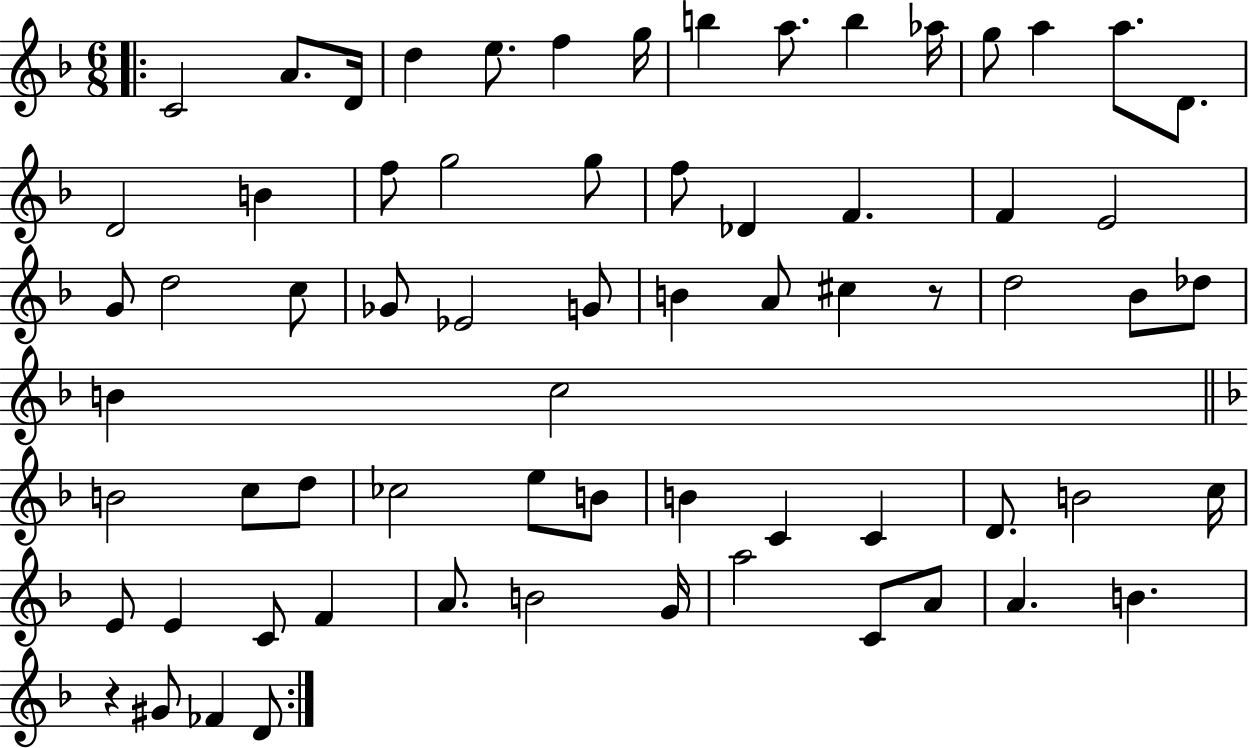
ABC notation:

X:1
T:
M:6/8
L:1/8
K:F
|: C4 A3/2 D/2 | d2 e3/2 f2 g/2 | =b2 a3/2 =b2 _a/2 | g a2 a3/2 D3/2 |
D4 =B2 | f g4 g | f _D2 F3 | F2 E4 |
G d4 c | _G _E4 =G | =B2 A ^c2 z | d4 B _d |
=B2 c4 ||
K:F
=B4 c d | _c4 e =B | =B2 C2 C2 | D3/2 =B4 c/2 |
E E2 C F2 | A3/2 =B4 G/2 | a4 C A | A3 =B3 |
z2 ^G _F2 D :|